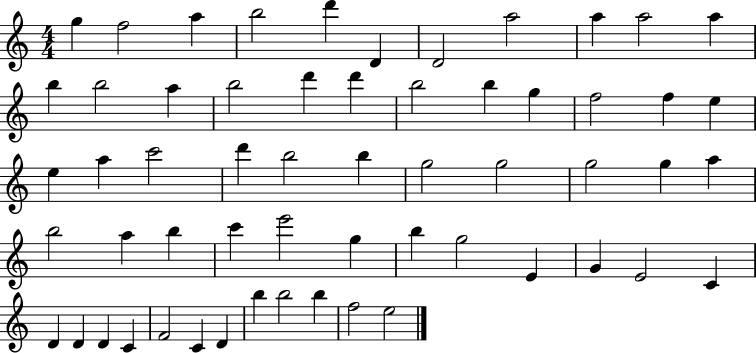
X:1
T:
M:4/4
L:1/8
K:C
g2 f4 a2 | b4 d'2 D2 | D4 a4 | a2 a4 a2 |
b2 b4 a2 | b4 d'2 d'2 | b4 b2 g2 | f4 f2 e2 |
e2 a2 c'4 | d'2 b4 b2 | g4 g4 | g4 g2 a2 |
b4 a2 b2 | c'2 e'4 g2 | b2 g4 E2 | G2 E4 C2 |
D2 D2 D2 C2 | F4 C2 D2 | b2 b4 b2 | f4 e4 |]